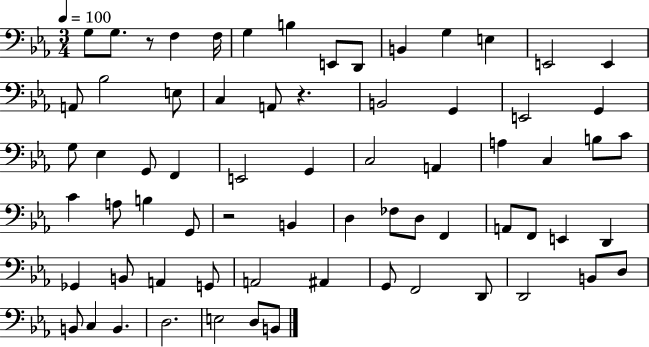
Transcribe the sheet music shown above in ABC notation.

X:1
T:
M:3/4
L:1/8
Q:1/4=100
K:Eb clef=bass
G, G,3/2 z F,2 F,/2 | G,2 =B,2 =E,, D,, | =B,,2 G,2 =E,2 | =E,,4 =E,,2 |
=A,, B,4 =E, | C,2 =A,, z3 | =B,,4 G,,2 | =E,,4 G,,2 |
G, E,2 G,, F,,2 | =E,,4 G,,2 | C,4 =A,,2 | =A,2 C,2 =B, C |
C2 =A, =B,2 G,, | z4 =B,,2 | D,2 _F, D, =F,,2 | =A,, F,, =E,,2 D,,2 |
_G,,2 =B,, =A,,2 =G,, | =A,,4 ^A,,2 | G,, F,,4 D,, | D,,4 =B,, D, |
=B,, C,2 =B,,3 | D,6 | =E,4 D, =B,, |]